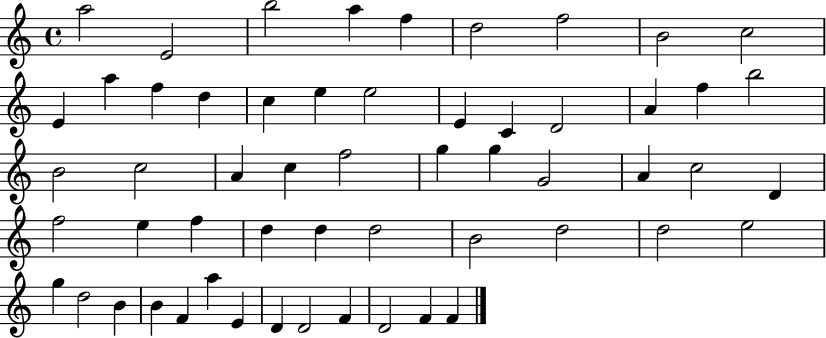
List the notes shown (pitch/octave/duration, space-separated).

A5/h E4/h B5/h A5/q F5/q D5/h F5/h B4/h C5/h E4/q A5/q F5/q D5/q C5/q E5/q E5/h E4/q C4/q D4/h A4/q F5/q B5/h B4/h C5/h A4/q C5/q F5/h G5/q G5/q G4/h A4/q C5/h D4/q F5/h E5/q F5/q D5/q D5/q D5/h B4/h D5/h D5/h E5/h G5/q D5/h B4/q B4/q F4/q A5/q E4/q D4/q D4/h F4/q D4/h F4/q F4/q